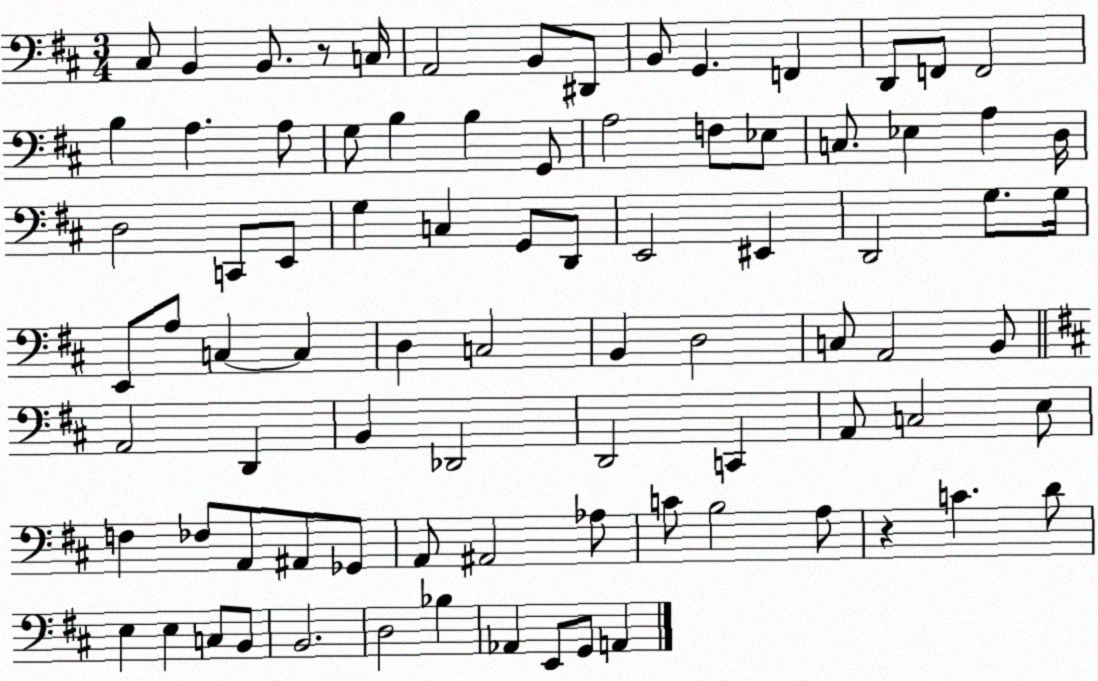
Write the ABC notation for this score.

X:1
T:
M:3/4
L:1/8
K:D clef=bass
C, B,,2 B,,3/2 z =C,/2 | A,,4 B,, ^D,, | B,, G,,3 =F,,2 | D,, =F,, =F,,4 |
B,2 A,3 A, | G, B,2 B,2 G,, | A,4 =F, _E, | =C,3/2 _E,2 A,2 D,/2 |
D,4 =C,, E,, | G,2 =C,2 G,, D,, | E,,4 ^E,,2 | D,,4 G,3/2 G,/2 |
E,, A, =C,2- =C,2 | D,2 =C,4 | B,,2 D,4 | =C, A,,4 B,, ||
K:D clef=bass
A,,4 D,,2 | B,,2 _D,,4 | D,,4 =C,,2 | A,, =C,4 E, |
=F,2 _F, A,, ^A,, _G,, | A,, ^A,,4 _A, | =C B,4 A, | z2 =C3 D |
E,2 E,2 =C, B,, | B,,6 | D,4 _B,2 | _A,,2 E,, G,, =A,,2 |]